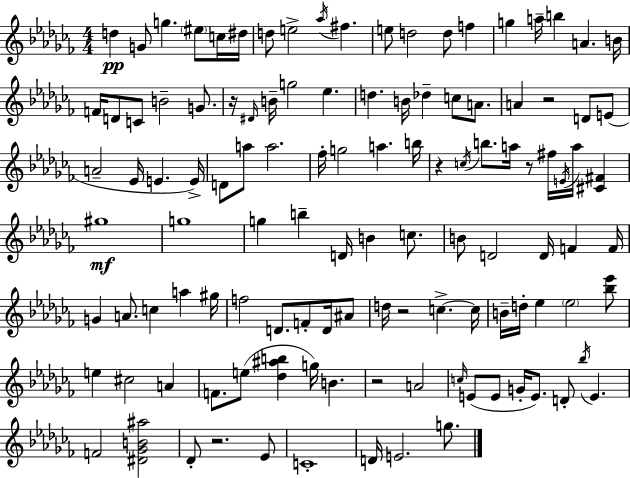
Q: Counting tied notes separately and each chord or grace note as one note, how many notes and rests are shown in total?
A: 116